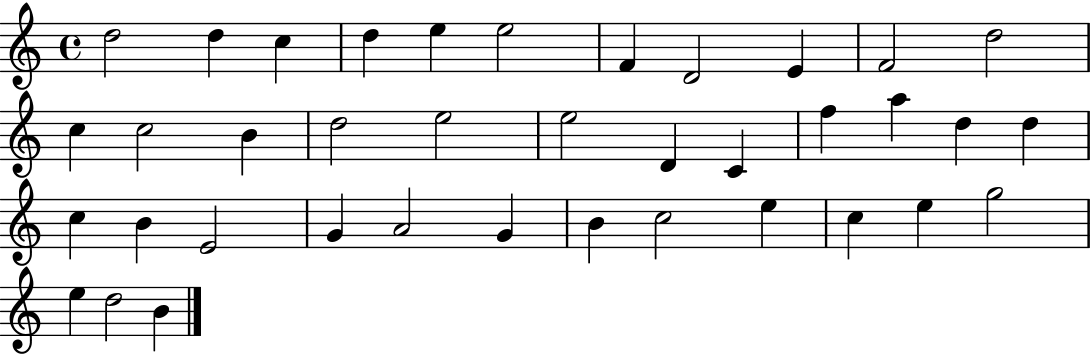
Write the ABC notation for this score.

X:1
T:
M:C
L:1/8
K:C
d4 d2 c2 | d2 e2 e4 | F2 D4 E2 | F4 d4 |
c2 c4 B2 | d4 e4 | e4 D2 C2 | f2 a2 d2 d2 |
c2 B2 E4 | G2 A4 G2 | B2 c4 e2 | c2 e2 g4 |
e2 d4 B2 |]